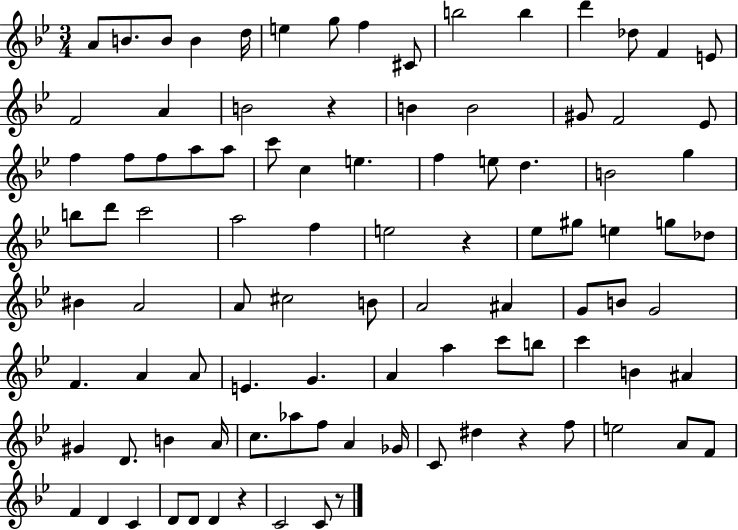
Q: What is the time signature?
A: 3/4